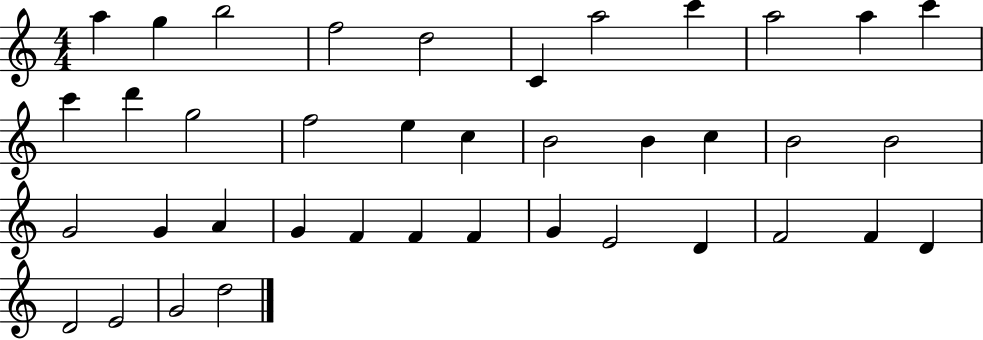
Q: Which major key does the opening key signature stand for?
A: C major